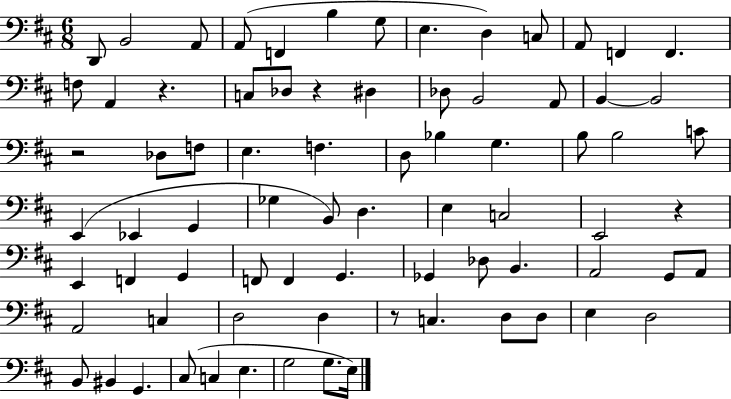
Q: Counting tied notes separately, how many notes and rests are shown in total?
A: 77